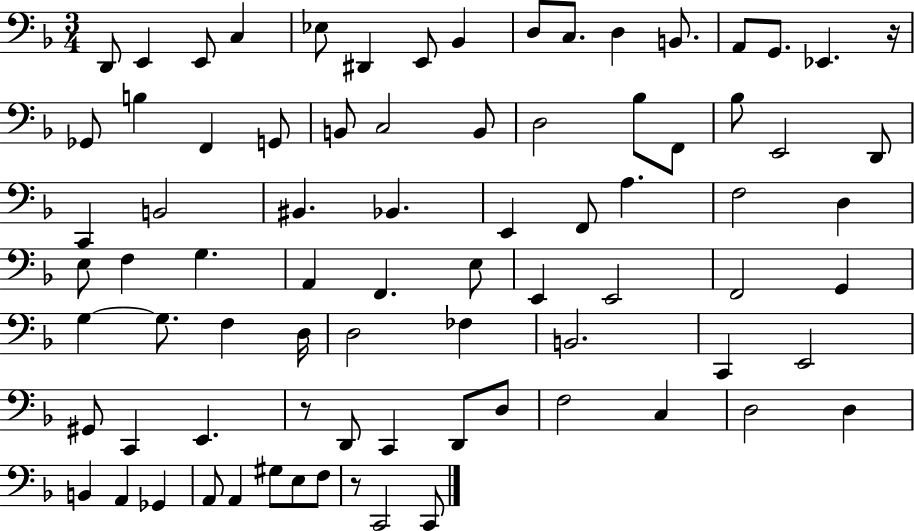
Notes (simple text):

D2/e E2/q E2/e C3/q Eb3/e D#2/q E2/e Bb2/q D3/e C3/e. D3/q B2/e. A2/e G2/e. Eb2/q. R/s Gb2/e B3/q F2/q G2/e B2/e C3/h B2/e D3/h Bb3/e F2/e Bb3/e E2/h D2/e C2/q B2/h B#2/q. Bb2/q. E2/q F2/e A3/q. F3/h D3/q E3/e F3/q G3/q. A2/q F2/q. E3/e E2/q E2/h F2/h G2/q G3/q G3/e. F3/q D3/s D3/h Fb3/q B2/h. C2/q E2/h G#2/e C2/q E2/q. R/e D2/e C2/q D2/e D3/e F3/h C3/q D3/h D3/q B2/q A2/q Gb2/q A2/e A2/q G#3/e E3/e F3/e R/e C2/h C2/e